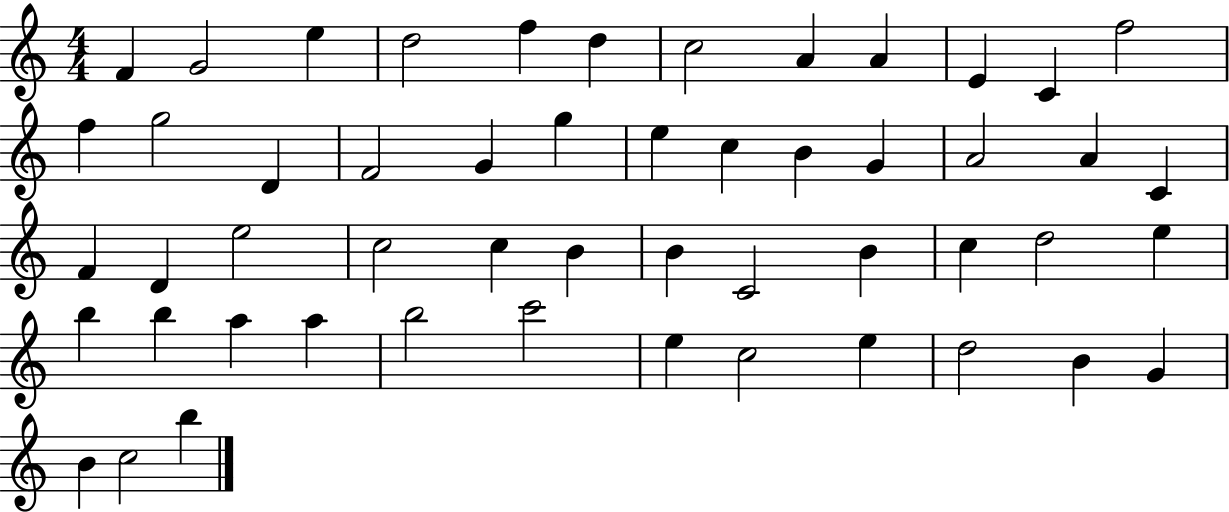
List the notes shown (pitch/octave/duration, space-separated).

F4/q G4/h E5/q D5/h F5/q D5/q C5/h A4/q A4/q E4/q C4/q F5/h F5/q G5/h D4/q F4/h G4/q G5/q E5/q C5/q B4/q G4/q A4/h A4/q C4/q F4/q D4/q E5/h C5/h C5/q B4/q B4/q C4/h B4/q C5/q D5/h E5/q B5/q B5/q A5/q A5/q B5/h C6/h E5/q C5/h E5/q D5/h B4/q G4/q B4/q C5/h B5/q